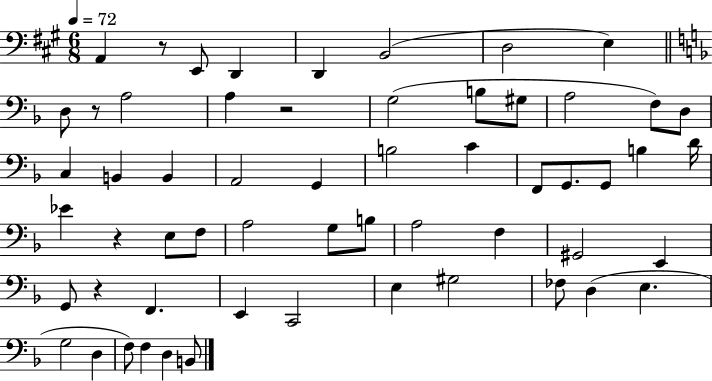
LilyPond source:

{
  \clef bass
  \numericTimeSignature
  \time 6/8
  \key a \major
  \tempo 4 = 72
  a,4 r8 e,8 d,4 | d,4 b,2( | d2 e4) | \bar "||" \break \key f \major d8 r8 a2 | a4 r2 | g2( b8 gis8 | a2 f8) d8 | \break c4 b,4 b,4 | a,2 g,4 | b2 c'4 | f,8 g,8. g,8 b4 d'16 | \break ees'4 r4 e8 f8 | a2 g8 b8 | a2 f4 | gis,2 e,4 | \break g,8 r4 f,4. | e,4 c,2 | e4 gis2 | fes8 d4( e4. | \break g2 d4 | f8) f4 d4 b,8 | \bar "|."
}